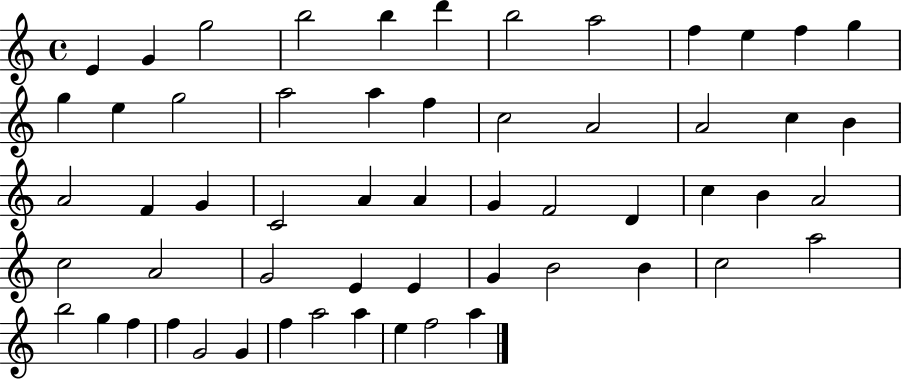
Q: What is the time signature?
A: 4/4